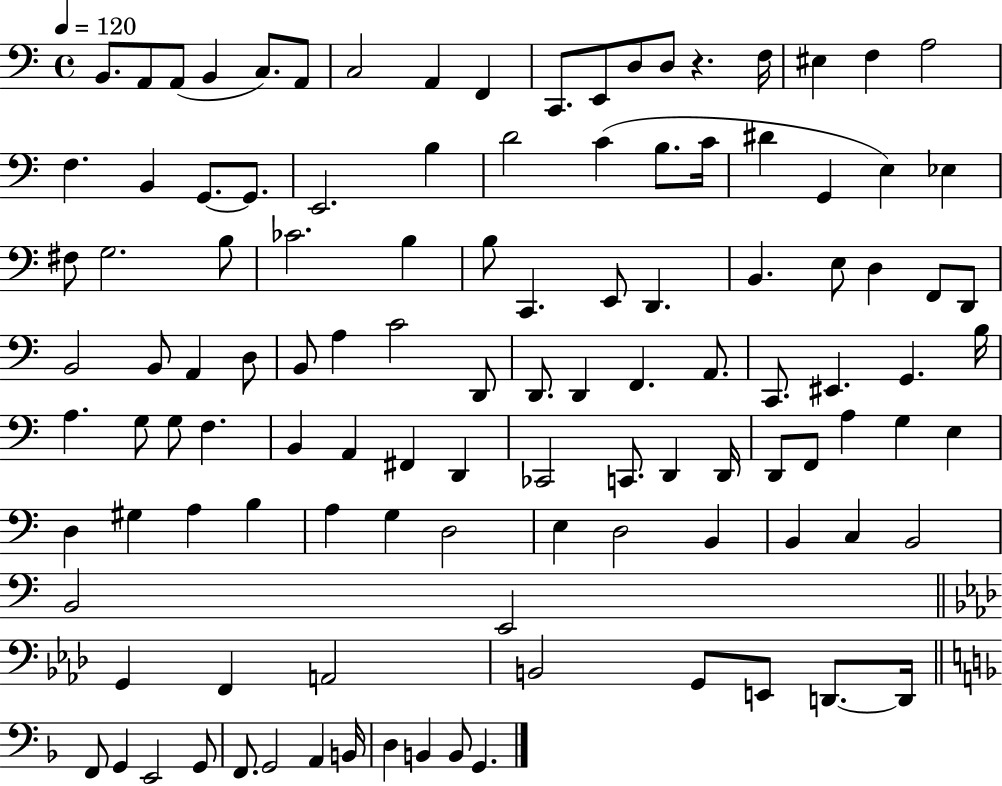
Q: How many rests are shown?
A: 1